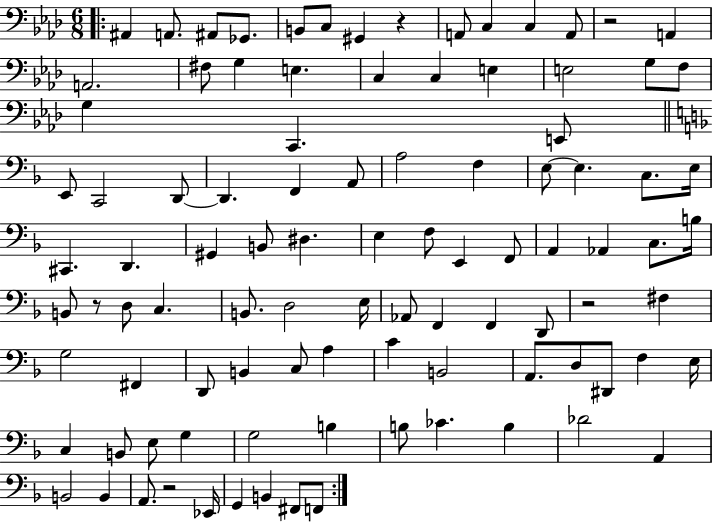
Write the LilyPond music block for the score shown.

{
  \clef bass
  \numericTimeSignature
  \time 6/8
  \key aes \major
  \repeat volta 2 { \bar ".|:" ais,4 a,8. ais,8 ges,8. | b,8 c8 gis,4 r4 | a,8 c4 c4 a,8 | r2 a,4 | \break a,2. | fis8 g4 e4. | c4 c4 e4 | e2 g8 f8 | \break g4 c,4. e,8 | \bar "||" \break \key f \major e,8 c,2 d,8~ | d,4. f,4 a,8 | a2 f4 | e8~ e4. c8. e16 | \break cis,4. d,4. | gis,4 b,8 dis4. | e4 f8 e,4 f,8 | a,4 aes,4 c8. b16 | \break b,8 r8 d8 c4. | b,8. d2 e16 | aes,8 f,4 f,4 d,8 | r2 fis4 | \break g2 fis,4 | d,8 b,4 c8 a4 | c'4 b,2 | a,8. d8 dis,8 f4 e16 | \break c4 b,8 e8 g4 | g2 b4 | b8 ces'4. b4 | des'2 a,4 | \break b,2 b,4 | a,8. r2 ees,16 | g,4 b,4 fis,8 f,8 | }
}